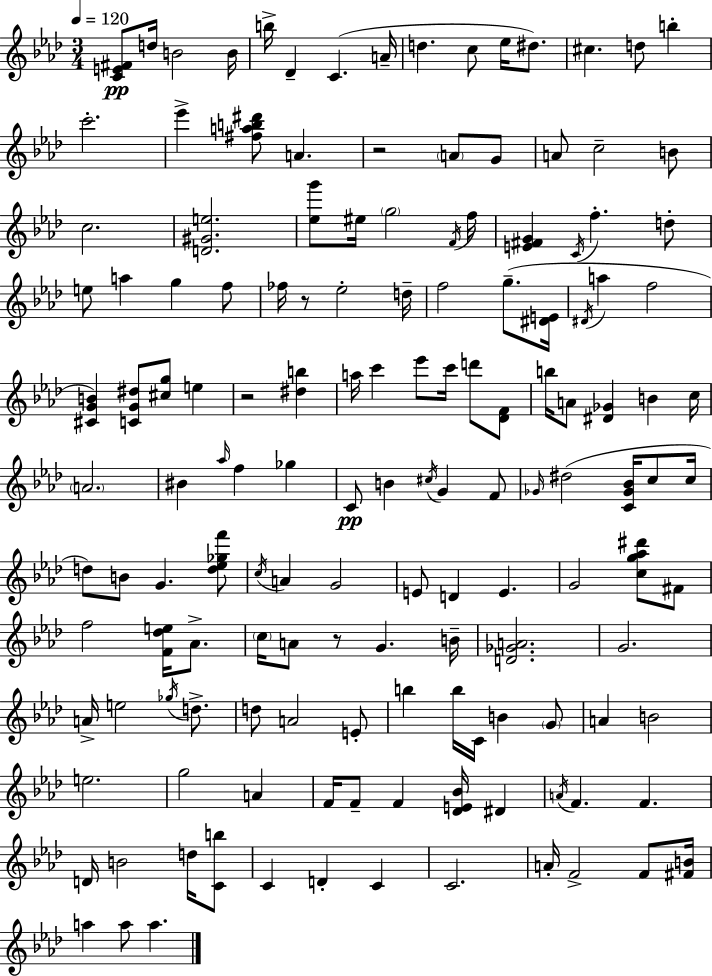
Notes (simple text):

[C4,E4,F#4]/e D5/s B4/h B4/s B5/s Db4/q C4/q. A4/s D5/q. C5/e Eb5/s D#5/e. C#5/q. D5/e B5/q C6/h. Eb6/q [F#5,A5,B5,D#6]/e A4/q. R/h A4/e G4/e A4/e C5/h B4/e C5/h. [D4,G#4,E5]/h. [Eb5,G6]/e E#5/s G5/h {F4/s} F5/s [E4,F#4,G4]/q {C4/s} F5/q. D5/e E5/e A5/q G5/q F5/e Fb5/s R/e Eb5/h D5/s F5/h G5/e. [D#4,E4]/s {D#4/s} A5/q F5/h [C#4,G4,B4]/q [C4,G4,D#5]/e [C#5,G5]/e E5/q R/h [D#5,B5]/q A5/s C6/q Eb6/e C6/s D6/e [Db4,F4]/e B5/s A4/e [D#4,Gb4]/q B4/q C5/s A4/h. B#4/q {Ab5/s} F5/q Gb5/q C4/e B4/q {C#5/s} G4/q F4/e {Gb4/s} D#5/h [C4,Gb4,Bb4]/s C5/e C5/s D5/e B4/e G4/q. [D5,Eb5,Gb5,F6]/e {C5/s} A4/q G4/h E4/e D4/q E4/q. G4/h [C5,G5,Ab5,D#6]/e F#4/e F5/h [F4,Db5,E5]/s Ab4/e. C5/s A4/e R/e G4/q. B4/s [D4,Gb4,A4]/h. G4/h. A4/s E5/h {Gb5/s} D5/e. D5/e A4/h E4/e B5/q B5/s C4/s B4/q G4/e A4/q B4/h E5/h. G5/h A4/q F4/s F4/e F4/q [Db4,E4,Bb4]/s D#4/q {A4/s} F4/q. F4/q. D4/s B4/h D5/s [C4,B5]/e C4/q D4/q C4/q C4/h. A4/s F4/h F4/e [F#4,B4]/s A5/q A5/e A5/q.